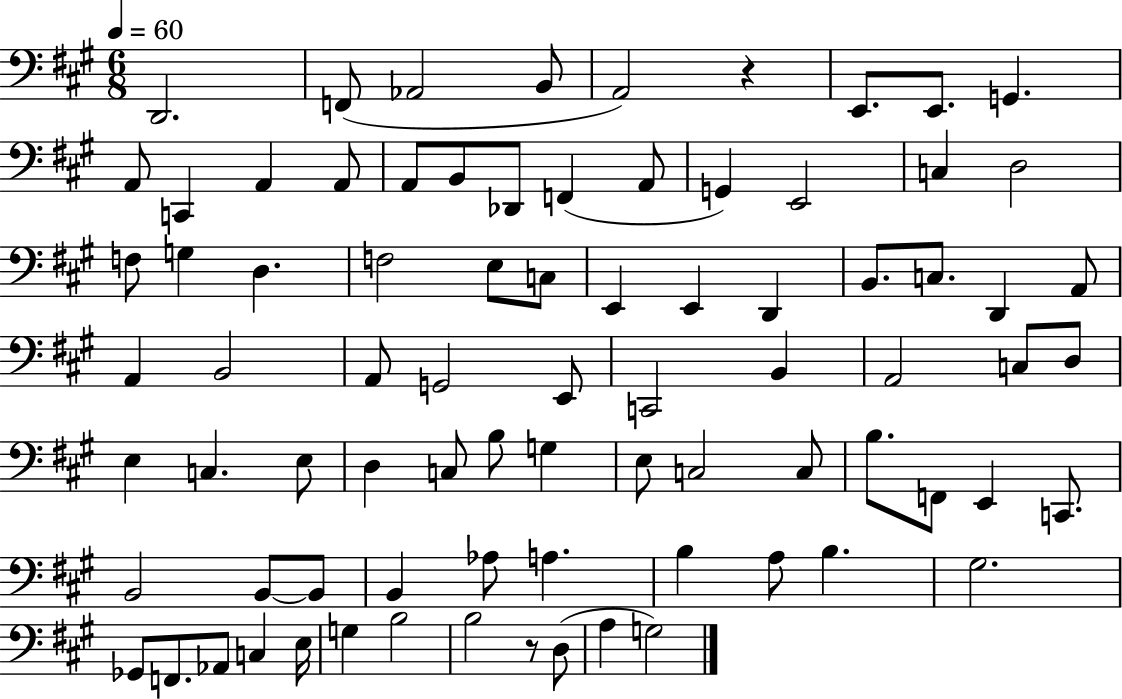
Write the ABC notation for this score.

X:1
T:
M:6/8
L:1/8
Q:1/4=60
K:A clef=bass
D,,6 | (=F,, _A,,4 B,, | A,,4) z2 | E,,3/2 E,,3/2 =G,,3 |
A,, =C,,2 A,,2 A,, | A,, B,, _D,, (=F,,2 A,, | =G,,2) E,,4 | =C,2 D,4 |
=F, =G,2 D,3 | =F,4 E, =C, | E,,2 E,,2 D,,2 | B,,3/2 =C,3/2 D,,2 A,, |
A,,2 B,,4 | A,, =G,,4 E,, | =C,,4 B,,2 | A,,4 =C, D, |
E,2 =C,3 E, | D,2 =C, B, =G,2 | E, =C,4 =C, | B,3/2 =F,, E,,2 =C,,3/2 |
B,,4 B,,- B,, | B,,2 _A, =A,3 | B,2 A, B,3 | G,6 |
_G,, =F,,3/2 _A,, =C,2 E,/2 | =G,2 B,4 | B,4 z (D, | A,2 =G,4) |]